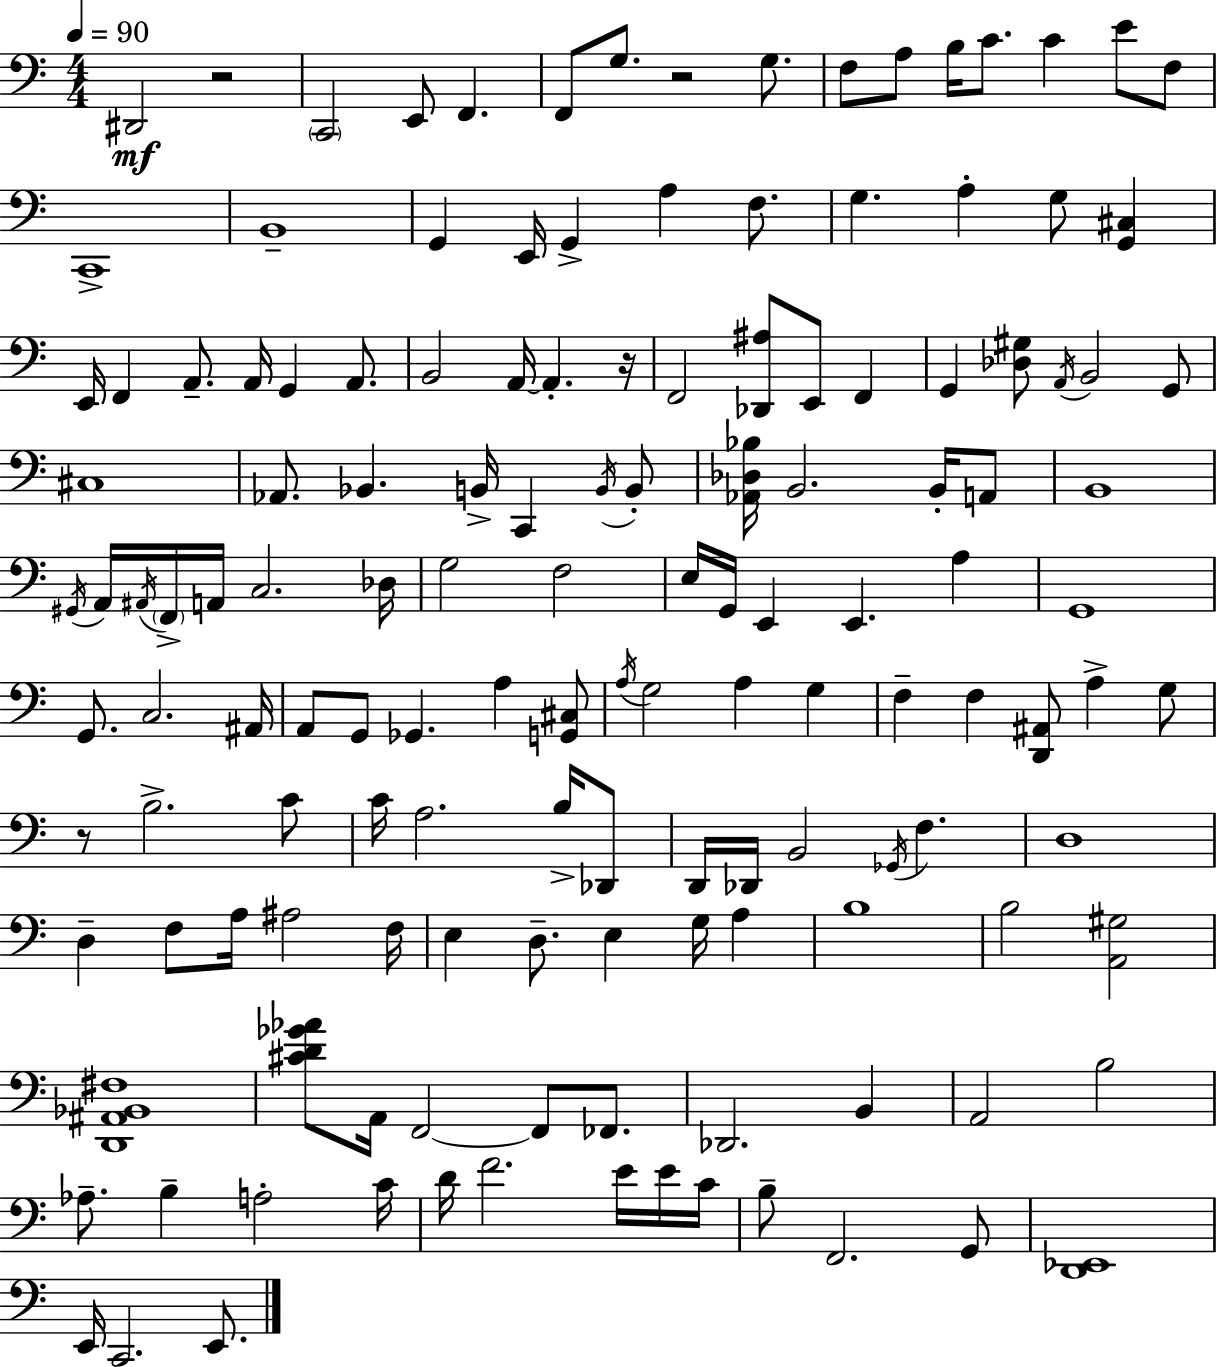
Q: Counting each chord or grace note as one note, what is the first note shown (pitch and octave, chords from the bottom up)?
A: D#2